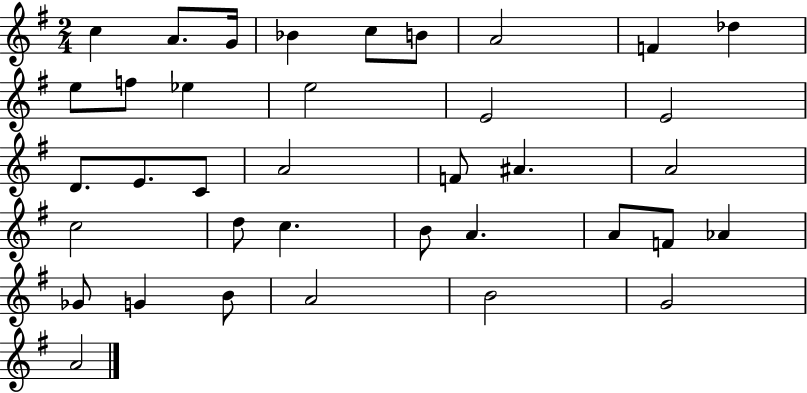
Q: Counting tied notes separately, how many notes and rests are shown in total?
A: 37